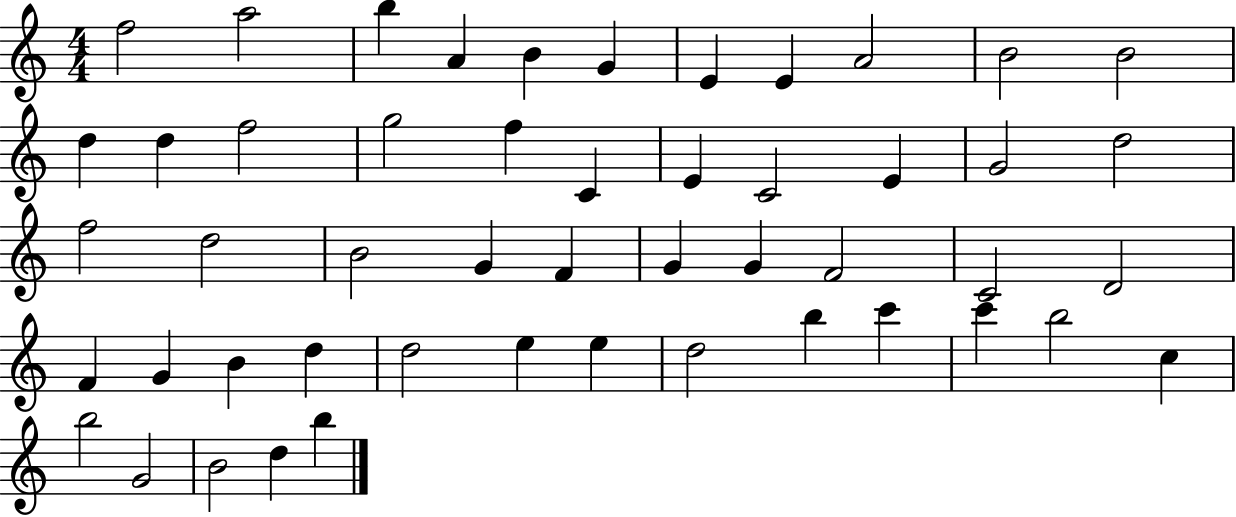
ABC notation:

X:1
T:
M:4/4
L:1/8
K:C
f4 a4 | b2 A2 B2 G2 | E2 E2 A4 | B4 B4 |
d2 d2 f4 | g4 f2 C2 | E2 C4 E2 | G4 d4 |
f4 d4 | B4 G2 F2 | G2 G2 F4 | C4 D4 |
F2 G2 B2 d2 | d4 e2 e2 | d4 b2 c'2 | c'2 b4 c2 |
b4 G4 | B4 d2 b2 |]